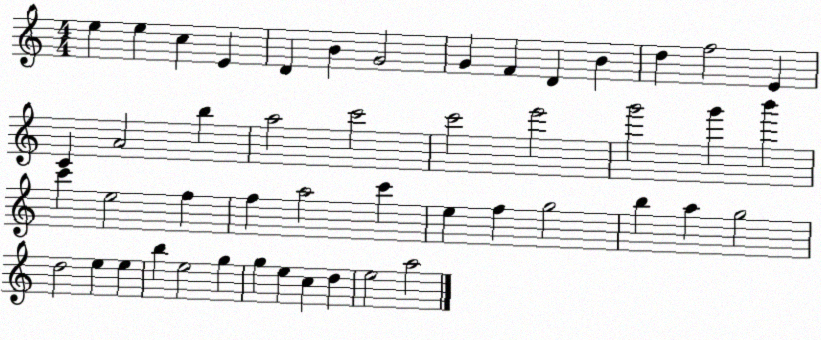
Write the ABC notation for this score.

X:1
T:
M:4/4
L:1/8
K:C
e2 e2 c2 E2 | D2 B2 G4 | G2 F2 D2 B2 | d2 f4 E2 |
C2 A4 b2 | a4 c'4 | c'4 e'4 | g'4 g'2 b'2 |
c'2 e4 f2 | f2 a4 c'2 | e2 f2 g4 | b2 a2 g4 |
d4 e2 e2 | b2 e4 g2 | g2 e2 c2 d2 | e4 a4 |]